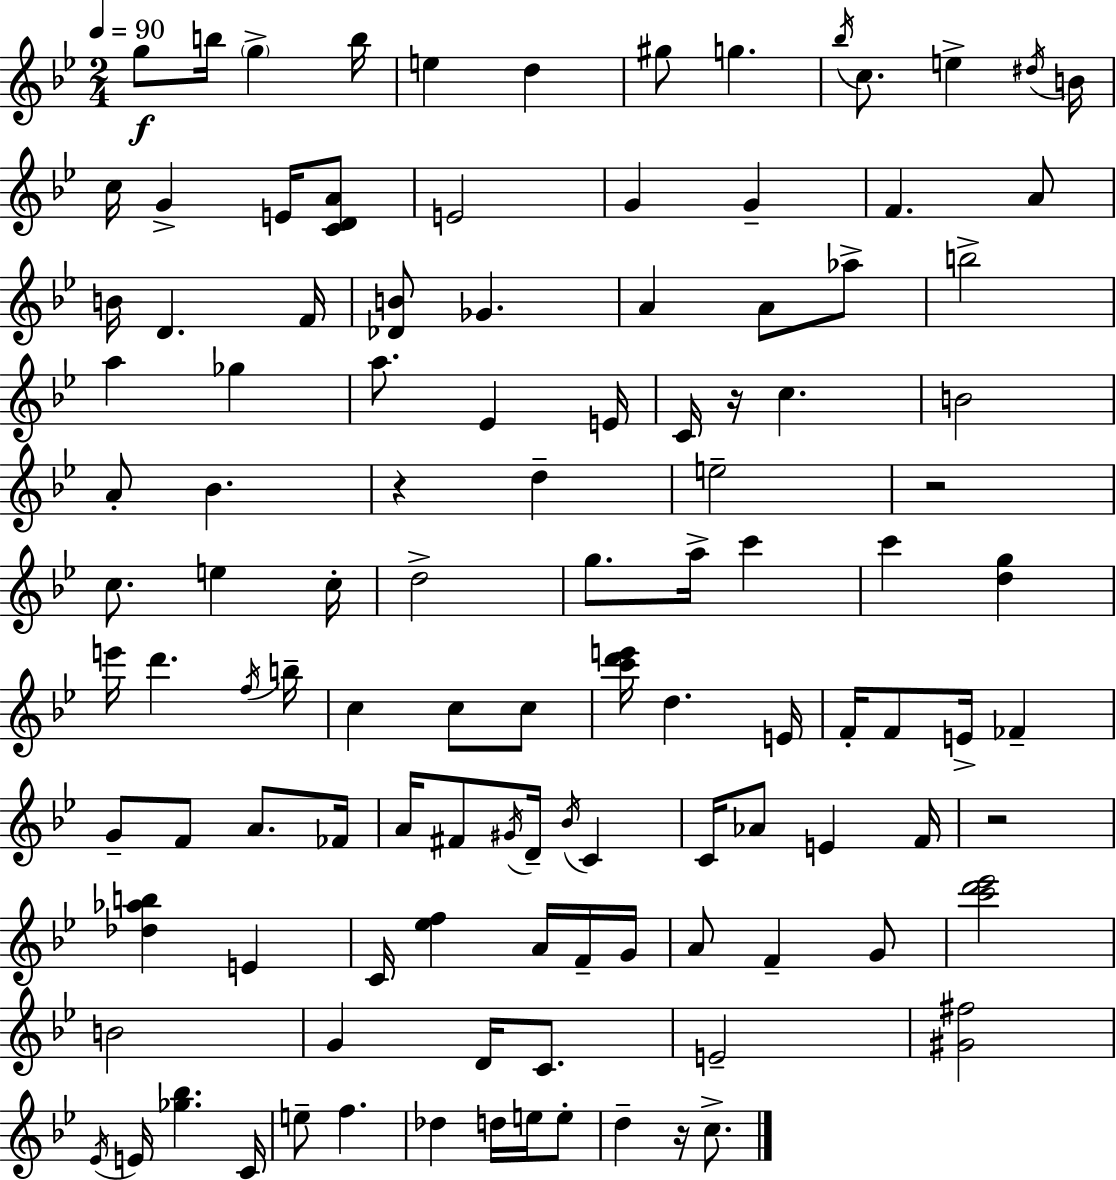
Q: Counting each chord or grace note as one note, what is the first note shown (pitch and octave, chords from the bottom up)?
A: G5